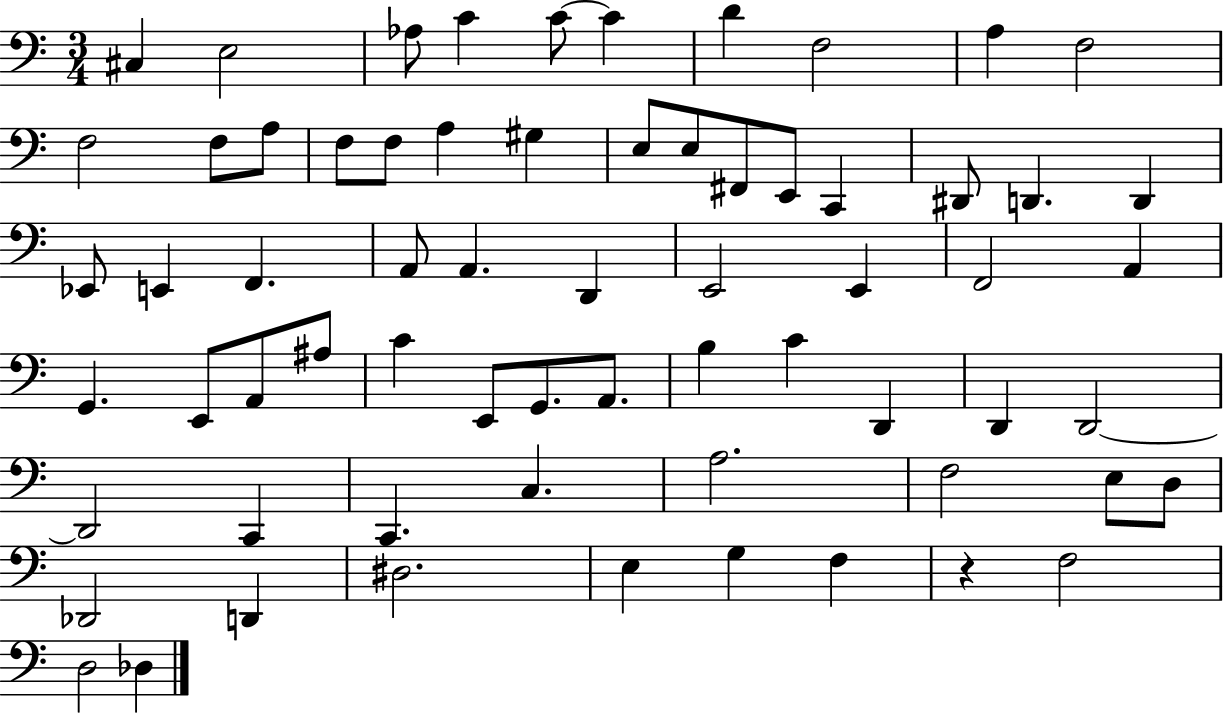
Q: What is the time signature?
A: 3/4